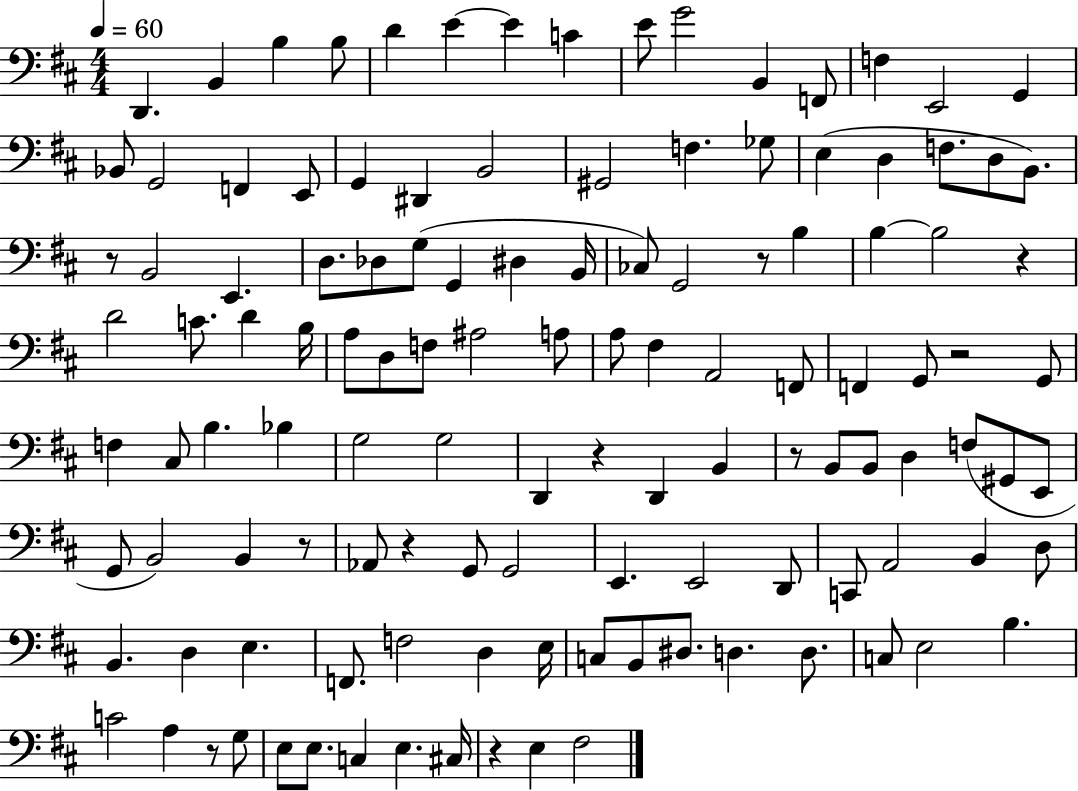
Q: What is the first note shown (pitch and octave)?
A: D2